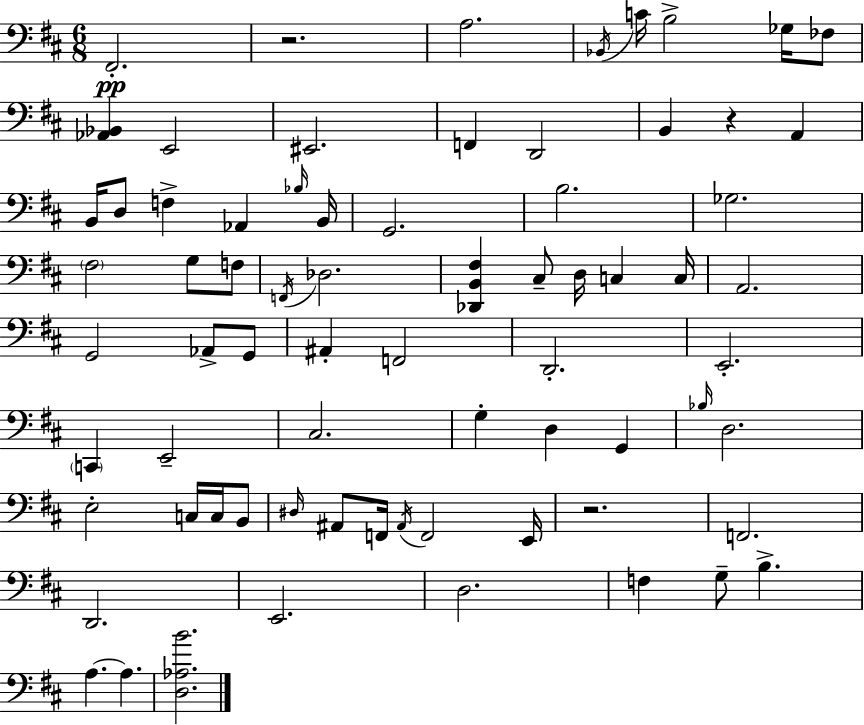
{
  \clef bass
  \numericTimeSignature
  \time 6/8
  \key d \major
  fis,2.-.\pp | r2. | a2. | \acciaccatura { bes,16 } c'16 b2-> ges16 fes8 | \break <aes, bes,>4 e,2 | eis,2. | f,4 d,2 | b,4 r4 a,4 | \break b,16 d8 f4-> aes,4 \grace { bes16 } b,16 | g,2. | b2. | ges2. | \break \parenthesize fis2 g8 f8 | \acciaccatura { f,16 } des2. | <des, b, fis>4 cis8-- d16 c4 c16 | a,2. | \break g,2 aes,8-> g,8 | ais,4-. f,2 | d,2.-. | e,2.-. | \break \parenthesize c,4 e,2-- | cis2. | g4-. d4 g,4 | \grace { bes16 } d2. | \break e2-. c16 c16 b,8 | \grace { dis16 } ais,8 f,16 \acciaccatura { ais,16 } f,2 e,16 | r2. | f,2. | \break d,2. | e,2. | d2. | f4 g8-- b4.-> | \break a4.~ a4. | <d aes b'>2. | \bar "|."
}